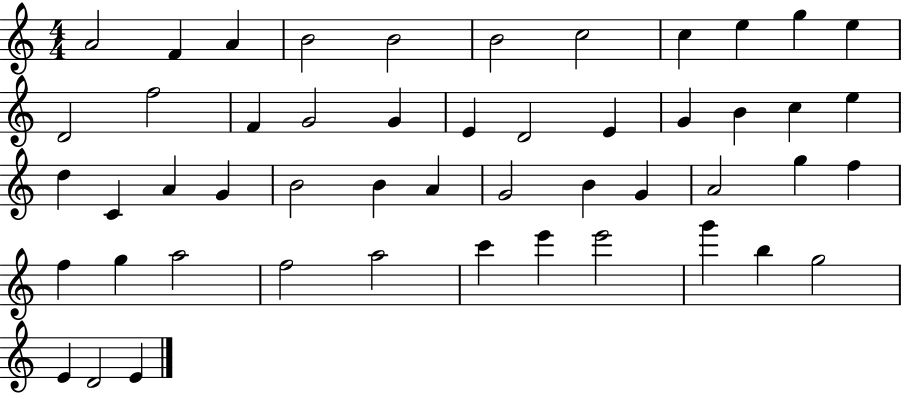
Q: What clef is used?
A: treble